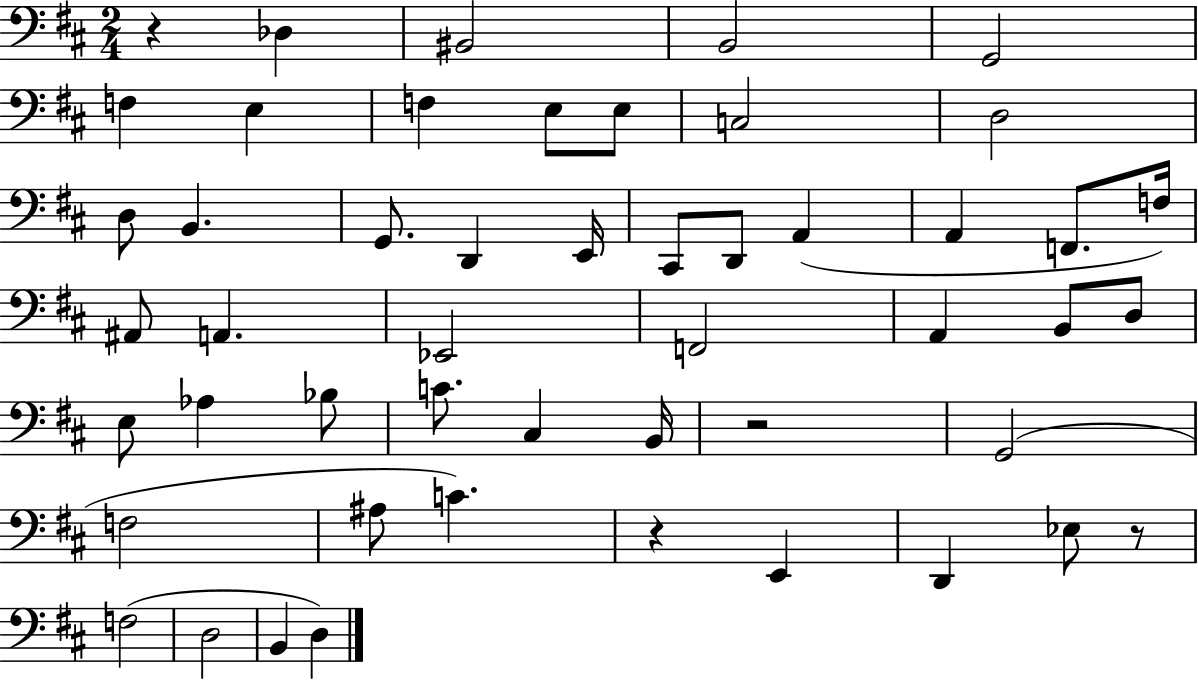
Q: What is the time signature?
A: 2/4